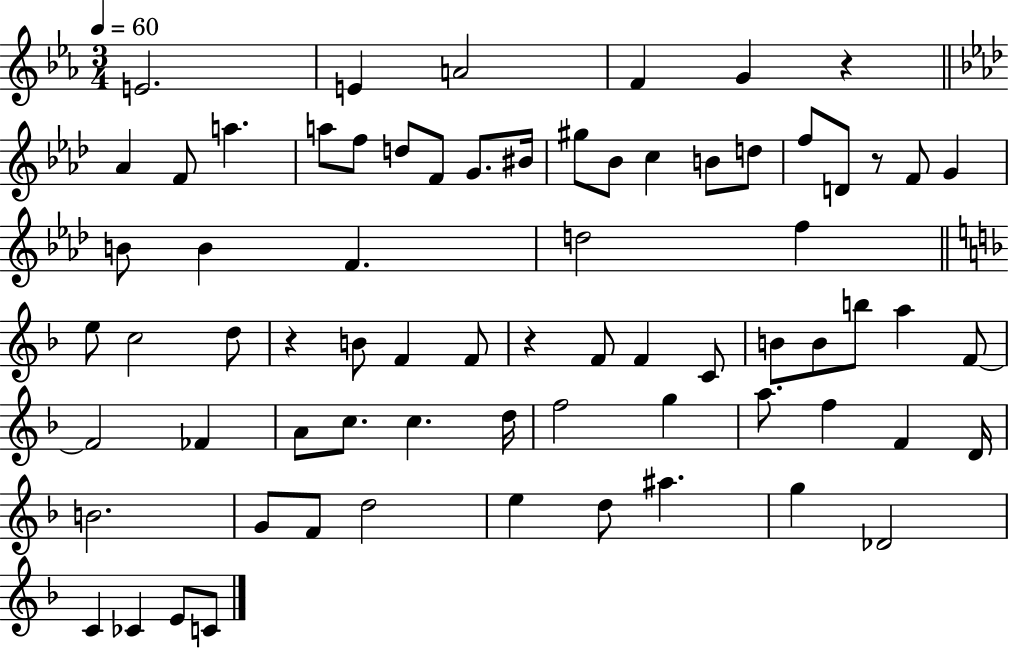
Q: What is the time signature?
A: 3/4